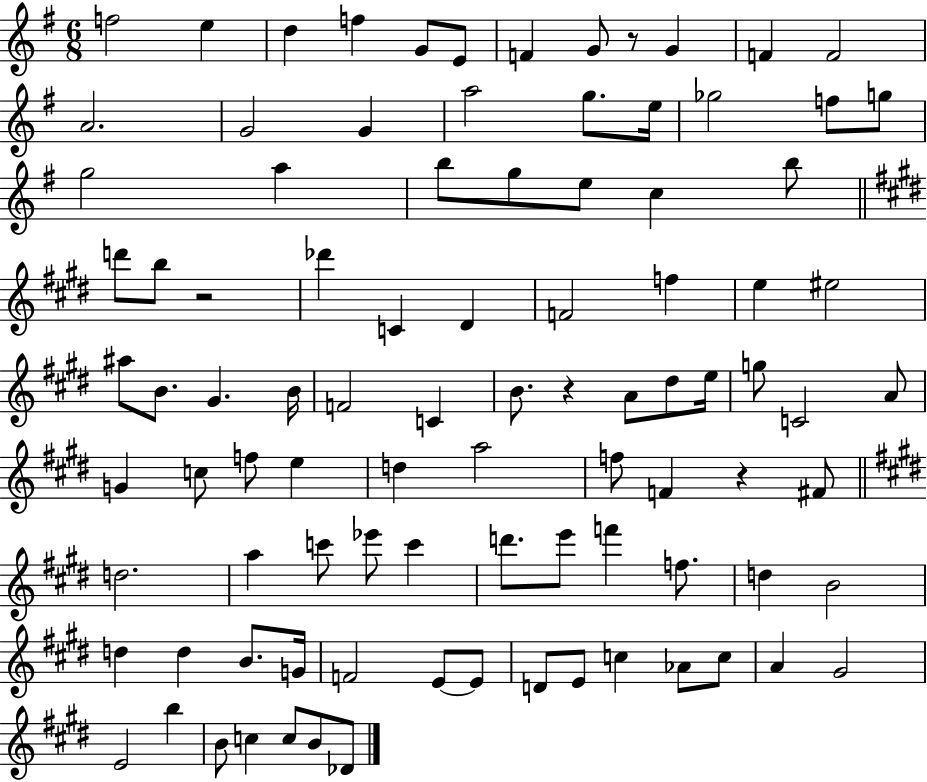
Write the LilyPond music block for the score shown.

{
  \clef treble
  \numericTimeSignature
  \time 6/8
  \key g \major
  f''2 e''4 | d''4 f''4 g'8 e'8 | f'4 g'8 r8 g'4 | f'4 f'2 | \break a'2. | g'2 g'4 | a''2 g''8. e''16 | ges''2 f''8 g''8 | \break g''2 a''4 | b''8 g''8 e''8 c''4 b''8 | \bar "||" \break \key e \major d'''8 b''8 r2 | des'''4 c'4 dis'4 | f'2 f''4 | e''4 eis''2 | \break ais''8 b'8. gis'4. b'16 | f'2 c'4 | b'8. r4 a'8 dis''8 e''16 | g''8 c'2 a'8 | \break g'4 c''8 f''8 e''4 | d''4 a''2 | f''8 f'4 r4 fis'8 | \bar "||" \break \key e \major d''2. | a''4 c'''8 ees'''8 c'''4 | d'''8. e'''8 f'''4 f''8. | d''4 b'2 | \break d''4 d''4 b'8. g'16 | f'2 e'8~ e'8 | d'8 e'8 c''4 aes'8 c''8 | a'4 gis'2 | \break e'2 b''4 | b'8 c''4 c''8 b'8 des'8 | \bar "|."
}